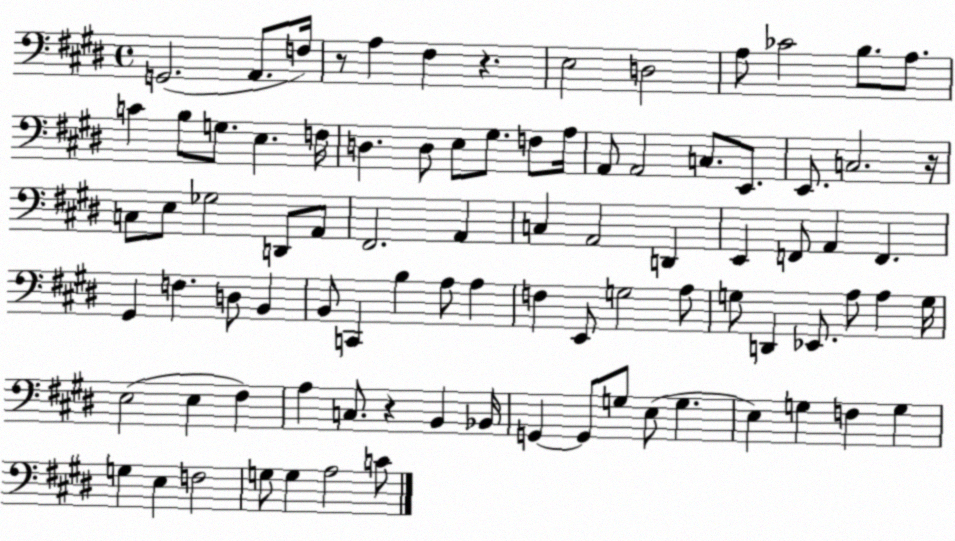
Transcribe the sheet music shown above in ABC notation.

X:1
T:
M:C
L:1/8
K:E clef=bass
(=G,,6 A,,3/2 =F,/2) | z A,2 F,2 z3 | E,4 =D,4 | A, _C4 B,3/2 A,3/2 |
=C2 B, =G,3/2 E,3 =F,/2 | =D,3 =D, E, G,3/2 =F, A,/2 | A,, A,,4 =C,3/2 E,,3/2 | E,,3/2 =C,6 z/2 |
=C, E, _G,4 =D,, A,, | F,,6 A,,2 | =C,2 A,,4 =D,,2 | E,,2 =F,, A,,2 =F,,3 |
G,,2 =F,3 =D, B,,2 | B,, =C,,2 B,2 A, A,2 | =F,2 E,, =G,4 A, | =G, =D,,2 _E,,3/2 A, A,2 =G,/2 |
(E,4 E,2 F,2) | A,2 =C,3/2 z2 B,,2 _B,,/2 | =G,,2- =G,, =G, (E, =G,3 | E,2) =G,2 =F,2 =G,2 |
=G,2 E,2 =F,4 | =G, =G,2 A,4 =C |]